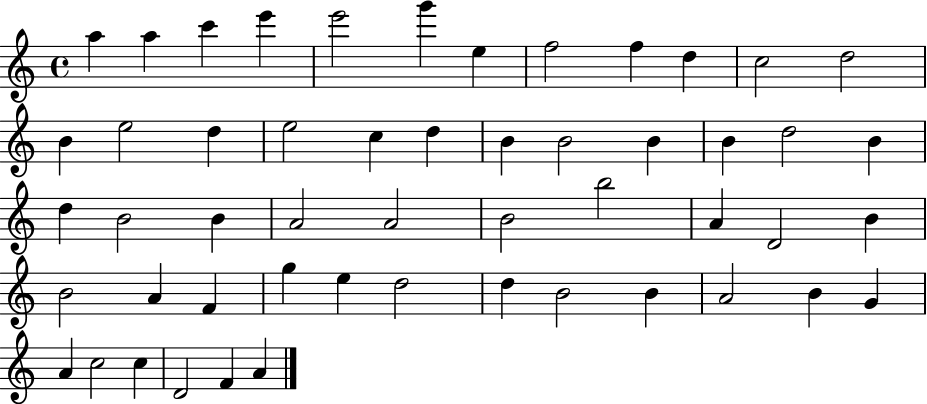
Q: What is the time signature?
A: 4/4